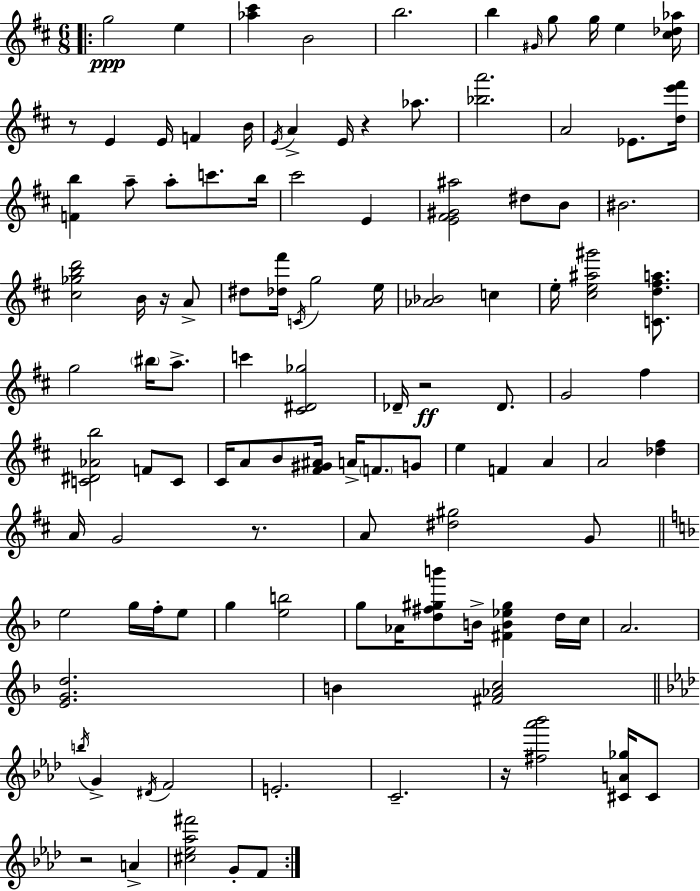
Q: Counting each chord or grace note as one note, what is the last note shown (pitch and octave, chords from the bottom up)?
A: F4